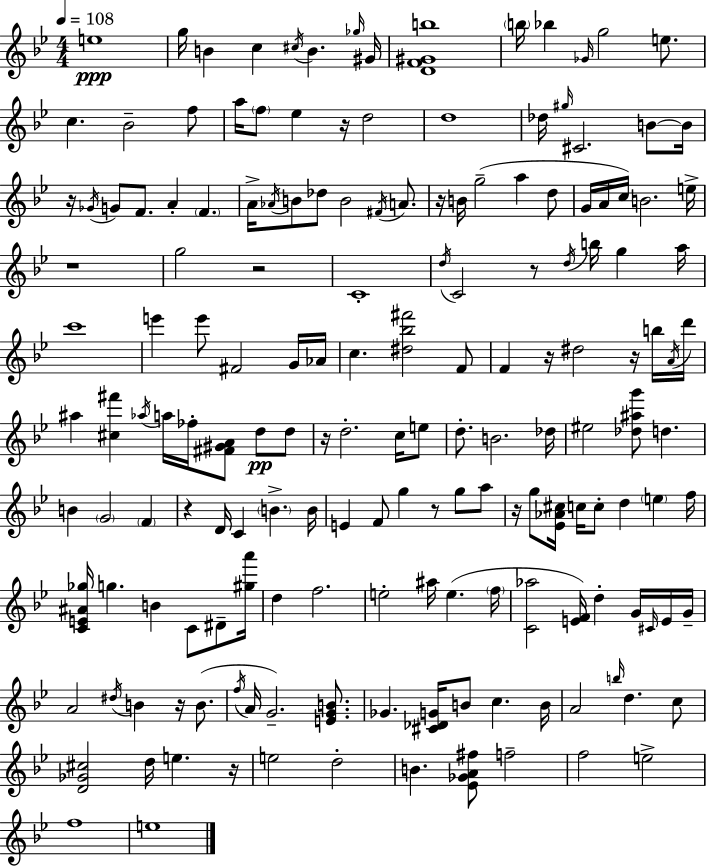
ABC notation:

X:1
T:
M:4/4
L:1/8
Q:1/4=108
K:Bb
!ppp!=e8 | g/2 =B2 c2 {/^c/2} =B3 {_g/2} ^G/2 | [DF^G=b]8 | =b/2 _b2 {_G/2} =g4 =e3/2 |
c3 !tenuto!B4 f | a/2 f e2 z/2 d4 | d8 | _d/2 {^g/2} ^C6 =B- =B/2 |
z/2 {/_G/2} =G F3/2 .A2 F3 | !accent!A/2 {/_A/2} =B _d =B4 {/^F/2} =A3/2 | z/2 =B/2 (!tenuto!g4 a2 d | G/2 A/2 c/2) =B6 !accent!=e/2 |
z8 | g4 z4 | .C8 | {/d/2} C4 z {/d/2} =b/2 g2 a/2 |
c'8 | =e'2 =e' ^F4 G/2 _A/2 | c3 [^db^f']4 =F | F2 z/2 ^d4 z/2 =b/2 {/A/2} =d'/2 |
^a2 [^c^f']2 {/_a/2} =a/2 ._f/2 [^F^G=A] !pp!d d | z/2 .d6 c/2 =e | .d3/2 =B6 _d/2 | ^e4 [_d^ag'] =d3 |
=B2 G4 F2 | z2 D/2 C2 !accent!=B3 =B/2 | =E2 F g2 z g a | z/2 g [E_A^c]/2 =c/2 .=c d2 =e2 f/2 |
[C=E^A_g]/2 =g3 =B2 C !tenuto!^D [^g=a']/2 | d2 f6 | .=e4 ^a/2 (=e3 f/2 | [C_a]4 [=EF]/2) .d2 G/2 {^C/2} =E/2 !tenuto!G/2 |
A4 {/^d/2} =B2 z/2 (=B3/2 | {/f/2} A/2 !tenuto!G6) [=EG=B]3/2 | _G3 [^C_D=G]/2 =B =c3 =B/2 | A4 {=b/2} d3 c |
[D_G^c]4 d/2 =e3 z/2 | =e4 .d4 | =B3 [E_GA^f] !tenuto!=f4 | f4 !accent!=e4 |
f8 | =e8 |]